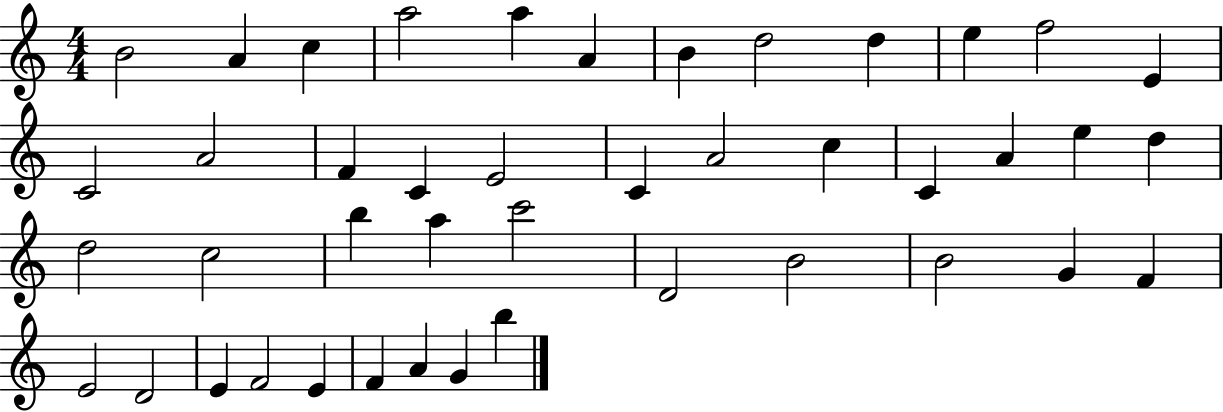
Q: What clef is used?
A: treble